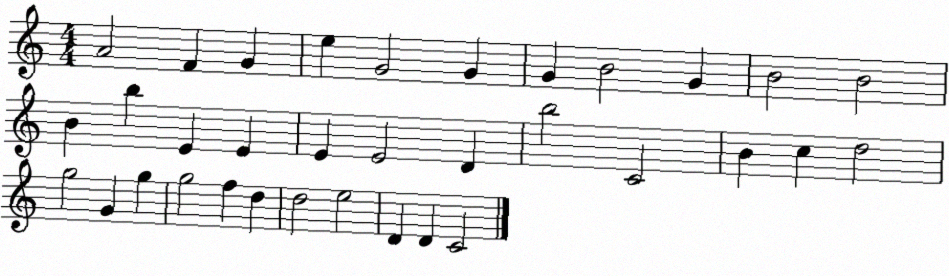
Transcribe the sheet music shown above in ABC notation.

X:1
T:
M:4/4
L:1/8
K:C
A4 F2 G2 | e2 G4 G2 | G2 B4 G2 | B4 B4 |
B2 b2 E2 E2 | E2 E4 D2 | b4 C4 | B2 c2 d4 |
g4 G2 g2 | g4 f2 d2 | d4 e4 | D2 D2 C4 |]